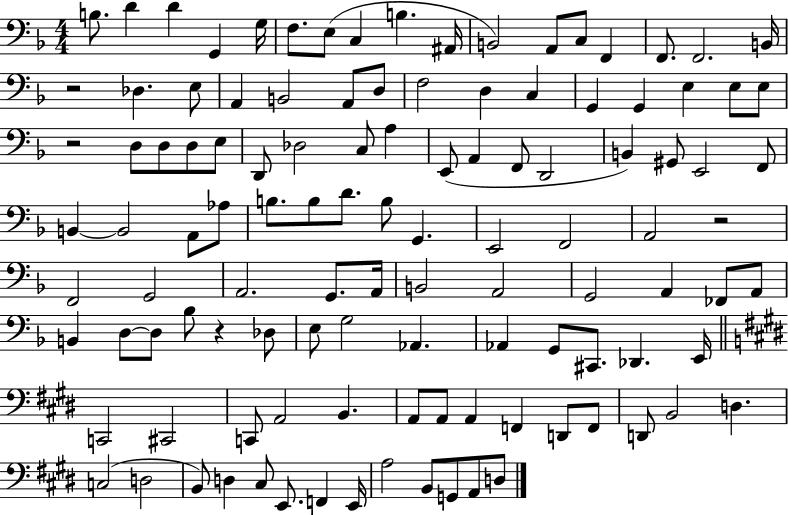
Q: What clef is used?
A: bass